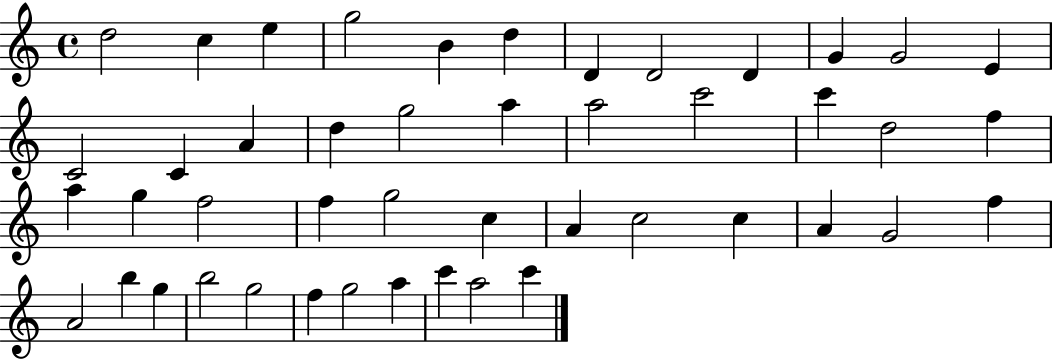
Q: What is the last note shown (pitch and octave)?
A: C6